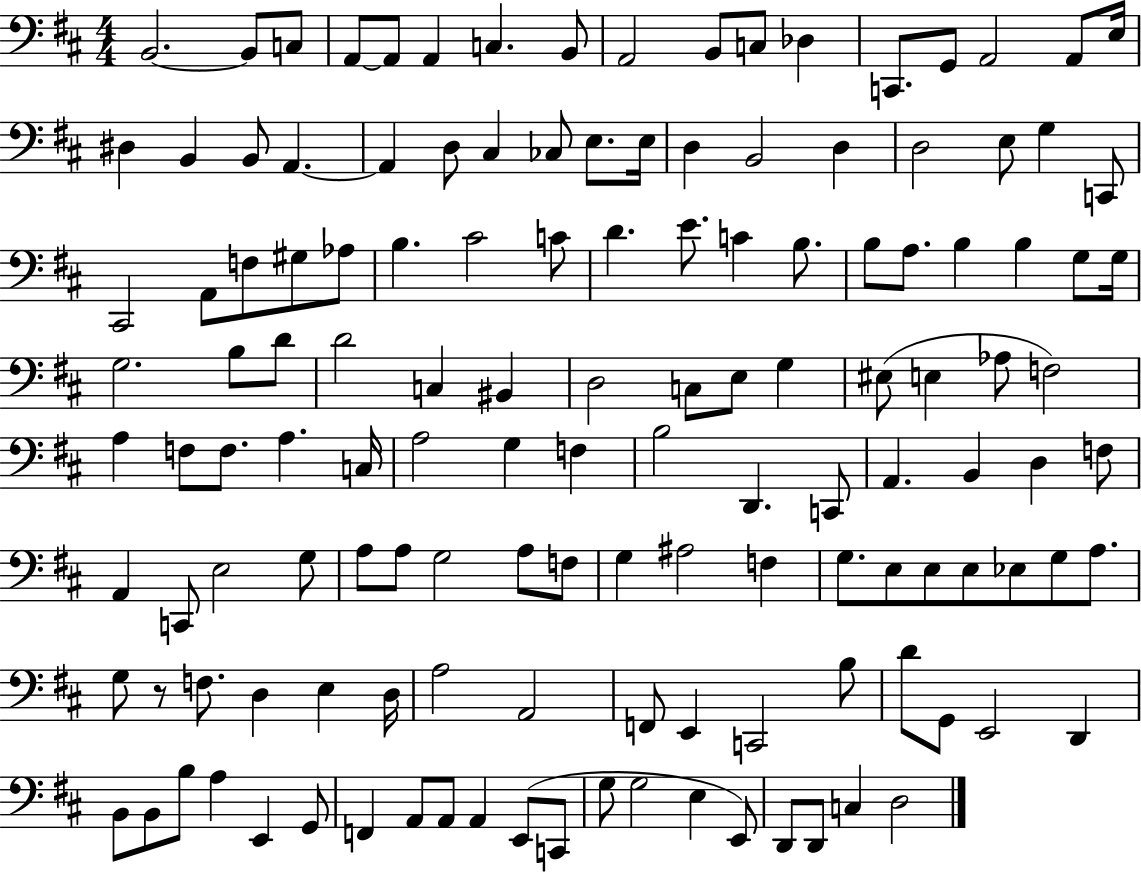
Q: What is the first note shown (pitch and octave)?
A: B2